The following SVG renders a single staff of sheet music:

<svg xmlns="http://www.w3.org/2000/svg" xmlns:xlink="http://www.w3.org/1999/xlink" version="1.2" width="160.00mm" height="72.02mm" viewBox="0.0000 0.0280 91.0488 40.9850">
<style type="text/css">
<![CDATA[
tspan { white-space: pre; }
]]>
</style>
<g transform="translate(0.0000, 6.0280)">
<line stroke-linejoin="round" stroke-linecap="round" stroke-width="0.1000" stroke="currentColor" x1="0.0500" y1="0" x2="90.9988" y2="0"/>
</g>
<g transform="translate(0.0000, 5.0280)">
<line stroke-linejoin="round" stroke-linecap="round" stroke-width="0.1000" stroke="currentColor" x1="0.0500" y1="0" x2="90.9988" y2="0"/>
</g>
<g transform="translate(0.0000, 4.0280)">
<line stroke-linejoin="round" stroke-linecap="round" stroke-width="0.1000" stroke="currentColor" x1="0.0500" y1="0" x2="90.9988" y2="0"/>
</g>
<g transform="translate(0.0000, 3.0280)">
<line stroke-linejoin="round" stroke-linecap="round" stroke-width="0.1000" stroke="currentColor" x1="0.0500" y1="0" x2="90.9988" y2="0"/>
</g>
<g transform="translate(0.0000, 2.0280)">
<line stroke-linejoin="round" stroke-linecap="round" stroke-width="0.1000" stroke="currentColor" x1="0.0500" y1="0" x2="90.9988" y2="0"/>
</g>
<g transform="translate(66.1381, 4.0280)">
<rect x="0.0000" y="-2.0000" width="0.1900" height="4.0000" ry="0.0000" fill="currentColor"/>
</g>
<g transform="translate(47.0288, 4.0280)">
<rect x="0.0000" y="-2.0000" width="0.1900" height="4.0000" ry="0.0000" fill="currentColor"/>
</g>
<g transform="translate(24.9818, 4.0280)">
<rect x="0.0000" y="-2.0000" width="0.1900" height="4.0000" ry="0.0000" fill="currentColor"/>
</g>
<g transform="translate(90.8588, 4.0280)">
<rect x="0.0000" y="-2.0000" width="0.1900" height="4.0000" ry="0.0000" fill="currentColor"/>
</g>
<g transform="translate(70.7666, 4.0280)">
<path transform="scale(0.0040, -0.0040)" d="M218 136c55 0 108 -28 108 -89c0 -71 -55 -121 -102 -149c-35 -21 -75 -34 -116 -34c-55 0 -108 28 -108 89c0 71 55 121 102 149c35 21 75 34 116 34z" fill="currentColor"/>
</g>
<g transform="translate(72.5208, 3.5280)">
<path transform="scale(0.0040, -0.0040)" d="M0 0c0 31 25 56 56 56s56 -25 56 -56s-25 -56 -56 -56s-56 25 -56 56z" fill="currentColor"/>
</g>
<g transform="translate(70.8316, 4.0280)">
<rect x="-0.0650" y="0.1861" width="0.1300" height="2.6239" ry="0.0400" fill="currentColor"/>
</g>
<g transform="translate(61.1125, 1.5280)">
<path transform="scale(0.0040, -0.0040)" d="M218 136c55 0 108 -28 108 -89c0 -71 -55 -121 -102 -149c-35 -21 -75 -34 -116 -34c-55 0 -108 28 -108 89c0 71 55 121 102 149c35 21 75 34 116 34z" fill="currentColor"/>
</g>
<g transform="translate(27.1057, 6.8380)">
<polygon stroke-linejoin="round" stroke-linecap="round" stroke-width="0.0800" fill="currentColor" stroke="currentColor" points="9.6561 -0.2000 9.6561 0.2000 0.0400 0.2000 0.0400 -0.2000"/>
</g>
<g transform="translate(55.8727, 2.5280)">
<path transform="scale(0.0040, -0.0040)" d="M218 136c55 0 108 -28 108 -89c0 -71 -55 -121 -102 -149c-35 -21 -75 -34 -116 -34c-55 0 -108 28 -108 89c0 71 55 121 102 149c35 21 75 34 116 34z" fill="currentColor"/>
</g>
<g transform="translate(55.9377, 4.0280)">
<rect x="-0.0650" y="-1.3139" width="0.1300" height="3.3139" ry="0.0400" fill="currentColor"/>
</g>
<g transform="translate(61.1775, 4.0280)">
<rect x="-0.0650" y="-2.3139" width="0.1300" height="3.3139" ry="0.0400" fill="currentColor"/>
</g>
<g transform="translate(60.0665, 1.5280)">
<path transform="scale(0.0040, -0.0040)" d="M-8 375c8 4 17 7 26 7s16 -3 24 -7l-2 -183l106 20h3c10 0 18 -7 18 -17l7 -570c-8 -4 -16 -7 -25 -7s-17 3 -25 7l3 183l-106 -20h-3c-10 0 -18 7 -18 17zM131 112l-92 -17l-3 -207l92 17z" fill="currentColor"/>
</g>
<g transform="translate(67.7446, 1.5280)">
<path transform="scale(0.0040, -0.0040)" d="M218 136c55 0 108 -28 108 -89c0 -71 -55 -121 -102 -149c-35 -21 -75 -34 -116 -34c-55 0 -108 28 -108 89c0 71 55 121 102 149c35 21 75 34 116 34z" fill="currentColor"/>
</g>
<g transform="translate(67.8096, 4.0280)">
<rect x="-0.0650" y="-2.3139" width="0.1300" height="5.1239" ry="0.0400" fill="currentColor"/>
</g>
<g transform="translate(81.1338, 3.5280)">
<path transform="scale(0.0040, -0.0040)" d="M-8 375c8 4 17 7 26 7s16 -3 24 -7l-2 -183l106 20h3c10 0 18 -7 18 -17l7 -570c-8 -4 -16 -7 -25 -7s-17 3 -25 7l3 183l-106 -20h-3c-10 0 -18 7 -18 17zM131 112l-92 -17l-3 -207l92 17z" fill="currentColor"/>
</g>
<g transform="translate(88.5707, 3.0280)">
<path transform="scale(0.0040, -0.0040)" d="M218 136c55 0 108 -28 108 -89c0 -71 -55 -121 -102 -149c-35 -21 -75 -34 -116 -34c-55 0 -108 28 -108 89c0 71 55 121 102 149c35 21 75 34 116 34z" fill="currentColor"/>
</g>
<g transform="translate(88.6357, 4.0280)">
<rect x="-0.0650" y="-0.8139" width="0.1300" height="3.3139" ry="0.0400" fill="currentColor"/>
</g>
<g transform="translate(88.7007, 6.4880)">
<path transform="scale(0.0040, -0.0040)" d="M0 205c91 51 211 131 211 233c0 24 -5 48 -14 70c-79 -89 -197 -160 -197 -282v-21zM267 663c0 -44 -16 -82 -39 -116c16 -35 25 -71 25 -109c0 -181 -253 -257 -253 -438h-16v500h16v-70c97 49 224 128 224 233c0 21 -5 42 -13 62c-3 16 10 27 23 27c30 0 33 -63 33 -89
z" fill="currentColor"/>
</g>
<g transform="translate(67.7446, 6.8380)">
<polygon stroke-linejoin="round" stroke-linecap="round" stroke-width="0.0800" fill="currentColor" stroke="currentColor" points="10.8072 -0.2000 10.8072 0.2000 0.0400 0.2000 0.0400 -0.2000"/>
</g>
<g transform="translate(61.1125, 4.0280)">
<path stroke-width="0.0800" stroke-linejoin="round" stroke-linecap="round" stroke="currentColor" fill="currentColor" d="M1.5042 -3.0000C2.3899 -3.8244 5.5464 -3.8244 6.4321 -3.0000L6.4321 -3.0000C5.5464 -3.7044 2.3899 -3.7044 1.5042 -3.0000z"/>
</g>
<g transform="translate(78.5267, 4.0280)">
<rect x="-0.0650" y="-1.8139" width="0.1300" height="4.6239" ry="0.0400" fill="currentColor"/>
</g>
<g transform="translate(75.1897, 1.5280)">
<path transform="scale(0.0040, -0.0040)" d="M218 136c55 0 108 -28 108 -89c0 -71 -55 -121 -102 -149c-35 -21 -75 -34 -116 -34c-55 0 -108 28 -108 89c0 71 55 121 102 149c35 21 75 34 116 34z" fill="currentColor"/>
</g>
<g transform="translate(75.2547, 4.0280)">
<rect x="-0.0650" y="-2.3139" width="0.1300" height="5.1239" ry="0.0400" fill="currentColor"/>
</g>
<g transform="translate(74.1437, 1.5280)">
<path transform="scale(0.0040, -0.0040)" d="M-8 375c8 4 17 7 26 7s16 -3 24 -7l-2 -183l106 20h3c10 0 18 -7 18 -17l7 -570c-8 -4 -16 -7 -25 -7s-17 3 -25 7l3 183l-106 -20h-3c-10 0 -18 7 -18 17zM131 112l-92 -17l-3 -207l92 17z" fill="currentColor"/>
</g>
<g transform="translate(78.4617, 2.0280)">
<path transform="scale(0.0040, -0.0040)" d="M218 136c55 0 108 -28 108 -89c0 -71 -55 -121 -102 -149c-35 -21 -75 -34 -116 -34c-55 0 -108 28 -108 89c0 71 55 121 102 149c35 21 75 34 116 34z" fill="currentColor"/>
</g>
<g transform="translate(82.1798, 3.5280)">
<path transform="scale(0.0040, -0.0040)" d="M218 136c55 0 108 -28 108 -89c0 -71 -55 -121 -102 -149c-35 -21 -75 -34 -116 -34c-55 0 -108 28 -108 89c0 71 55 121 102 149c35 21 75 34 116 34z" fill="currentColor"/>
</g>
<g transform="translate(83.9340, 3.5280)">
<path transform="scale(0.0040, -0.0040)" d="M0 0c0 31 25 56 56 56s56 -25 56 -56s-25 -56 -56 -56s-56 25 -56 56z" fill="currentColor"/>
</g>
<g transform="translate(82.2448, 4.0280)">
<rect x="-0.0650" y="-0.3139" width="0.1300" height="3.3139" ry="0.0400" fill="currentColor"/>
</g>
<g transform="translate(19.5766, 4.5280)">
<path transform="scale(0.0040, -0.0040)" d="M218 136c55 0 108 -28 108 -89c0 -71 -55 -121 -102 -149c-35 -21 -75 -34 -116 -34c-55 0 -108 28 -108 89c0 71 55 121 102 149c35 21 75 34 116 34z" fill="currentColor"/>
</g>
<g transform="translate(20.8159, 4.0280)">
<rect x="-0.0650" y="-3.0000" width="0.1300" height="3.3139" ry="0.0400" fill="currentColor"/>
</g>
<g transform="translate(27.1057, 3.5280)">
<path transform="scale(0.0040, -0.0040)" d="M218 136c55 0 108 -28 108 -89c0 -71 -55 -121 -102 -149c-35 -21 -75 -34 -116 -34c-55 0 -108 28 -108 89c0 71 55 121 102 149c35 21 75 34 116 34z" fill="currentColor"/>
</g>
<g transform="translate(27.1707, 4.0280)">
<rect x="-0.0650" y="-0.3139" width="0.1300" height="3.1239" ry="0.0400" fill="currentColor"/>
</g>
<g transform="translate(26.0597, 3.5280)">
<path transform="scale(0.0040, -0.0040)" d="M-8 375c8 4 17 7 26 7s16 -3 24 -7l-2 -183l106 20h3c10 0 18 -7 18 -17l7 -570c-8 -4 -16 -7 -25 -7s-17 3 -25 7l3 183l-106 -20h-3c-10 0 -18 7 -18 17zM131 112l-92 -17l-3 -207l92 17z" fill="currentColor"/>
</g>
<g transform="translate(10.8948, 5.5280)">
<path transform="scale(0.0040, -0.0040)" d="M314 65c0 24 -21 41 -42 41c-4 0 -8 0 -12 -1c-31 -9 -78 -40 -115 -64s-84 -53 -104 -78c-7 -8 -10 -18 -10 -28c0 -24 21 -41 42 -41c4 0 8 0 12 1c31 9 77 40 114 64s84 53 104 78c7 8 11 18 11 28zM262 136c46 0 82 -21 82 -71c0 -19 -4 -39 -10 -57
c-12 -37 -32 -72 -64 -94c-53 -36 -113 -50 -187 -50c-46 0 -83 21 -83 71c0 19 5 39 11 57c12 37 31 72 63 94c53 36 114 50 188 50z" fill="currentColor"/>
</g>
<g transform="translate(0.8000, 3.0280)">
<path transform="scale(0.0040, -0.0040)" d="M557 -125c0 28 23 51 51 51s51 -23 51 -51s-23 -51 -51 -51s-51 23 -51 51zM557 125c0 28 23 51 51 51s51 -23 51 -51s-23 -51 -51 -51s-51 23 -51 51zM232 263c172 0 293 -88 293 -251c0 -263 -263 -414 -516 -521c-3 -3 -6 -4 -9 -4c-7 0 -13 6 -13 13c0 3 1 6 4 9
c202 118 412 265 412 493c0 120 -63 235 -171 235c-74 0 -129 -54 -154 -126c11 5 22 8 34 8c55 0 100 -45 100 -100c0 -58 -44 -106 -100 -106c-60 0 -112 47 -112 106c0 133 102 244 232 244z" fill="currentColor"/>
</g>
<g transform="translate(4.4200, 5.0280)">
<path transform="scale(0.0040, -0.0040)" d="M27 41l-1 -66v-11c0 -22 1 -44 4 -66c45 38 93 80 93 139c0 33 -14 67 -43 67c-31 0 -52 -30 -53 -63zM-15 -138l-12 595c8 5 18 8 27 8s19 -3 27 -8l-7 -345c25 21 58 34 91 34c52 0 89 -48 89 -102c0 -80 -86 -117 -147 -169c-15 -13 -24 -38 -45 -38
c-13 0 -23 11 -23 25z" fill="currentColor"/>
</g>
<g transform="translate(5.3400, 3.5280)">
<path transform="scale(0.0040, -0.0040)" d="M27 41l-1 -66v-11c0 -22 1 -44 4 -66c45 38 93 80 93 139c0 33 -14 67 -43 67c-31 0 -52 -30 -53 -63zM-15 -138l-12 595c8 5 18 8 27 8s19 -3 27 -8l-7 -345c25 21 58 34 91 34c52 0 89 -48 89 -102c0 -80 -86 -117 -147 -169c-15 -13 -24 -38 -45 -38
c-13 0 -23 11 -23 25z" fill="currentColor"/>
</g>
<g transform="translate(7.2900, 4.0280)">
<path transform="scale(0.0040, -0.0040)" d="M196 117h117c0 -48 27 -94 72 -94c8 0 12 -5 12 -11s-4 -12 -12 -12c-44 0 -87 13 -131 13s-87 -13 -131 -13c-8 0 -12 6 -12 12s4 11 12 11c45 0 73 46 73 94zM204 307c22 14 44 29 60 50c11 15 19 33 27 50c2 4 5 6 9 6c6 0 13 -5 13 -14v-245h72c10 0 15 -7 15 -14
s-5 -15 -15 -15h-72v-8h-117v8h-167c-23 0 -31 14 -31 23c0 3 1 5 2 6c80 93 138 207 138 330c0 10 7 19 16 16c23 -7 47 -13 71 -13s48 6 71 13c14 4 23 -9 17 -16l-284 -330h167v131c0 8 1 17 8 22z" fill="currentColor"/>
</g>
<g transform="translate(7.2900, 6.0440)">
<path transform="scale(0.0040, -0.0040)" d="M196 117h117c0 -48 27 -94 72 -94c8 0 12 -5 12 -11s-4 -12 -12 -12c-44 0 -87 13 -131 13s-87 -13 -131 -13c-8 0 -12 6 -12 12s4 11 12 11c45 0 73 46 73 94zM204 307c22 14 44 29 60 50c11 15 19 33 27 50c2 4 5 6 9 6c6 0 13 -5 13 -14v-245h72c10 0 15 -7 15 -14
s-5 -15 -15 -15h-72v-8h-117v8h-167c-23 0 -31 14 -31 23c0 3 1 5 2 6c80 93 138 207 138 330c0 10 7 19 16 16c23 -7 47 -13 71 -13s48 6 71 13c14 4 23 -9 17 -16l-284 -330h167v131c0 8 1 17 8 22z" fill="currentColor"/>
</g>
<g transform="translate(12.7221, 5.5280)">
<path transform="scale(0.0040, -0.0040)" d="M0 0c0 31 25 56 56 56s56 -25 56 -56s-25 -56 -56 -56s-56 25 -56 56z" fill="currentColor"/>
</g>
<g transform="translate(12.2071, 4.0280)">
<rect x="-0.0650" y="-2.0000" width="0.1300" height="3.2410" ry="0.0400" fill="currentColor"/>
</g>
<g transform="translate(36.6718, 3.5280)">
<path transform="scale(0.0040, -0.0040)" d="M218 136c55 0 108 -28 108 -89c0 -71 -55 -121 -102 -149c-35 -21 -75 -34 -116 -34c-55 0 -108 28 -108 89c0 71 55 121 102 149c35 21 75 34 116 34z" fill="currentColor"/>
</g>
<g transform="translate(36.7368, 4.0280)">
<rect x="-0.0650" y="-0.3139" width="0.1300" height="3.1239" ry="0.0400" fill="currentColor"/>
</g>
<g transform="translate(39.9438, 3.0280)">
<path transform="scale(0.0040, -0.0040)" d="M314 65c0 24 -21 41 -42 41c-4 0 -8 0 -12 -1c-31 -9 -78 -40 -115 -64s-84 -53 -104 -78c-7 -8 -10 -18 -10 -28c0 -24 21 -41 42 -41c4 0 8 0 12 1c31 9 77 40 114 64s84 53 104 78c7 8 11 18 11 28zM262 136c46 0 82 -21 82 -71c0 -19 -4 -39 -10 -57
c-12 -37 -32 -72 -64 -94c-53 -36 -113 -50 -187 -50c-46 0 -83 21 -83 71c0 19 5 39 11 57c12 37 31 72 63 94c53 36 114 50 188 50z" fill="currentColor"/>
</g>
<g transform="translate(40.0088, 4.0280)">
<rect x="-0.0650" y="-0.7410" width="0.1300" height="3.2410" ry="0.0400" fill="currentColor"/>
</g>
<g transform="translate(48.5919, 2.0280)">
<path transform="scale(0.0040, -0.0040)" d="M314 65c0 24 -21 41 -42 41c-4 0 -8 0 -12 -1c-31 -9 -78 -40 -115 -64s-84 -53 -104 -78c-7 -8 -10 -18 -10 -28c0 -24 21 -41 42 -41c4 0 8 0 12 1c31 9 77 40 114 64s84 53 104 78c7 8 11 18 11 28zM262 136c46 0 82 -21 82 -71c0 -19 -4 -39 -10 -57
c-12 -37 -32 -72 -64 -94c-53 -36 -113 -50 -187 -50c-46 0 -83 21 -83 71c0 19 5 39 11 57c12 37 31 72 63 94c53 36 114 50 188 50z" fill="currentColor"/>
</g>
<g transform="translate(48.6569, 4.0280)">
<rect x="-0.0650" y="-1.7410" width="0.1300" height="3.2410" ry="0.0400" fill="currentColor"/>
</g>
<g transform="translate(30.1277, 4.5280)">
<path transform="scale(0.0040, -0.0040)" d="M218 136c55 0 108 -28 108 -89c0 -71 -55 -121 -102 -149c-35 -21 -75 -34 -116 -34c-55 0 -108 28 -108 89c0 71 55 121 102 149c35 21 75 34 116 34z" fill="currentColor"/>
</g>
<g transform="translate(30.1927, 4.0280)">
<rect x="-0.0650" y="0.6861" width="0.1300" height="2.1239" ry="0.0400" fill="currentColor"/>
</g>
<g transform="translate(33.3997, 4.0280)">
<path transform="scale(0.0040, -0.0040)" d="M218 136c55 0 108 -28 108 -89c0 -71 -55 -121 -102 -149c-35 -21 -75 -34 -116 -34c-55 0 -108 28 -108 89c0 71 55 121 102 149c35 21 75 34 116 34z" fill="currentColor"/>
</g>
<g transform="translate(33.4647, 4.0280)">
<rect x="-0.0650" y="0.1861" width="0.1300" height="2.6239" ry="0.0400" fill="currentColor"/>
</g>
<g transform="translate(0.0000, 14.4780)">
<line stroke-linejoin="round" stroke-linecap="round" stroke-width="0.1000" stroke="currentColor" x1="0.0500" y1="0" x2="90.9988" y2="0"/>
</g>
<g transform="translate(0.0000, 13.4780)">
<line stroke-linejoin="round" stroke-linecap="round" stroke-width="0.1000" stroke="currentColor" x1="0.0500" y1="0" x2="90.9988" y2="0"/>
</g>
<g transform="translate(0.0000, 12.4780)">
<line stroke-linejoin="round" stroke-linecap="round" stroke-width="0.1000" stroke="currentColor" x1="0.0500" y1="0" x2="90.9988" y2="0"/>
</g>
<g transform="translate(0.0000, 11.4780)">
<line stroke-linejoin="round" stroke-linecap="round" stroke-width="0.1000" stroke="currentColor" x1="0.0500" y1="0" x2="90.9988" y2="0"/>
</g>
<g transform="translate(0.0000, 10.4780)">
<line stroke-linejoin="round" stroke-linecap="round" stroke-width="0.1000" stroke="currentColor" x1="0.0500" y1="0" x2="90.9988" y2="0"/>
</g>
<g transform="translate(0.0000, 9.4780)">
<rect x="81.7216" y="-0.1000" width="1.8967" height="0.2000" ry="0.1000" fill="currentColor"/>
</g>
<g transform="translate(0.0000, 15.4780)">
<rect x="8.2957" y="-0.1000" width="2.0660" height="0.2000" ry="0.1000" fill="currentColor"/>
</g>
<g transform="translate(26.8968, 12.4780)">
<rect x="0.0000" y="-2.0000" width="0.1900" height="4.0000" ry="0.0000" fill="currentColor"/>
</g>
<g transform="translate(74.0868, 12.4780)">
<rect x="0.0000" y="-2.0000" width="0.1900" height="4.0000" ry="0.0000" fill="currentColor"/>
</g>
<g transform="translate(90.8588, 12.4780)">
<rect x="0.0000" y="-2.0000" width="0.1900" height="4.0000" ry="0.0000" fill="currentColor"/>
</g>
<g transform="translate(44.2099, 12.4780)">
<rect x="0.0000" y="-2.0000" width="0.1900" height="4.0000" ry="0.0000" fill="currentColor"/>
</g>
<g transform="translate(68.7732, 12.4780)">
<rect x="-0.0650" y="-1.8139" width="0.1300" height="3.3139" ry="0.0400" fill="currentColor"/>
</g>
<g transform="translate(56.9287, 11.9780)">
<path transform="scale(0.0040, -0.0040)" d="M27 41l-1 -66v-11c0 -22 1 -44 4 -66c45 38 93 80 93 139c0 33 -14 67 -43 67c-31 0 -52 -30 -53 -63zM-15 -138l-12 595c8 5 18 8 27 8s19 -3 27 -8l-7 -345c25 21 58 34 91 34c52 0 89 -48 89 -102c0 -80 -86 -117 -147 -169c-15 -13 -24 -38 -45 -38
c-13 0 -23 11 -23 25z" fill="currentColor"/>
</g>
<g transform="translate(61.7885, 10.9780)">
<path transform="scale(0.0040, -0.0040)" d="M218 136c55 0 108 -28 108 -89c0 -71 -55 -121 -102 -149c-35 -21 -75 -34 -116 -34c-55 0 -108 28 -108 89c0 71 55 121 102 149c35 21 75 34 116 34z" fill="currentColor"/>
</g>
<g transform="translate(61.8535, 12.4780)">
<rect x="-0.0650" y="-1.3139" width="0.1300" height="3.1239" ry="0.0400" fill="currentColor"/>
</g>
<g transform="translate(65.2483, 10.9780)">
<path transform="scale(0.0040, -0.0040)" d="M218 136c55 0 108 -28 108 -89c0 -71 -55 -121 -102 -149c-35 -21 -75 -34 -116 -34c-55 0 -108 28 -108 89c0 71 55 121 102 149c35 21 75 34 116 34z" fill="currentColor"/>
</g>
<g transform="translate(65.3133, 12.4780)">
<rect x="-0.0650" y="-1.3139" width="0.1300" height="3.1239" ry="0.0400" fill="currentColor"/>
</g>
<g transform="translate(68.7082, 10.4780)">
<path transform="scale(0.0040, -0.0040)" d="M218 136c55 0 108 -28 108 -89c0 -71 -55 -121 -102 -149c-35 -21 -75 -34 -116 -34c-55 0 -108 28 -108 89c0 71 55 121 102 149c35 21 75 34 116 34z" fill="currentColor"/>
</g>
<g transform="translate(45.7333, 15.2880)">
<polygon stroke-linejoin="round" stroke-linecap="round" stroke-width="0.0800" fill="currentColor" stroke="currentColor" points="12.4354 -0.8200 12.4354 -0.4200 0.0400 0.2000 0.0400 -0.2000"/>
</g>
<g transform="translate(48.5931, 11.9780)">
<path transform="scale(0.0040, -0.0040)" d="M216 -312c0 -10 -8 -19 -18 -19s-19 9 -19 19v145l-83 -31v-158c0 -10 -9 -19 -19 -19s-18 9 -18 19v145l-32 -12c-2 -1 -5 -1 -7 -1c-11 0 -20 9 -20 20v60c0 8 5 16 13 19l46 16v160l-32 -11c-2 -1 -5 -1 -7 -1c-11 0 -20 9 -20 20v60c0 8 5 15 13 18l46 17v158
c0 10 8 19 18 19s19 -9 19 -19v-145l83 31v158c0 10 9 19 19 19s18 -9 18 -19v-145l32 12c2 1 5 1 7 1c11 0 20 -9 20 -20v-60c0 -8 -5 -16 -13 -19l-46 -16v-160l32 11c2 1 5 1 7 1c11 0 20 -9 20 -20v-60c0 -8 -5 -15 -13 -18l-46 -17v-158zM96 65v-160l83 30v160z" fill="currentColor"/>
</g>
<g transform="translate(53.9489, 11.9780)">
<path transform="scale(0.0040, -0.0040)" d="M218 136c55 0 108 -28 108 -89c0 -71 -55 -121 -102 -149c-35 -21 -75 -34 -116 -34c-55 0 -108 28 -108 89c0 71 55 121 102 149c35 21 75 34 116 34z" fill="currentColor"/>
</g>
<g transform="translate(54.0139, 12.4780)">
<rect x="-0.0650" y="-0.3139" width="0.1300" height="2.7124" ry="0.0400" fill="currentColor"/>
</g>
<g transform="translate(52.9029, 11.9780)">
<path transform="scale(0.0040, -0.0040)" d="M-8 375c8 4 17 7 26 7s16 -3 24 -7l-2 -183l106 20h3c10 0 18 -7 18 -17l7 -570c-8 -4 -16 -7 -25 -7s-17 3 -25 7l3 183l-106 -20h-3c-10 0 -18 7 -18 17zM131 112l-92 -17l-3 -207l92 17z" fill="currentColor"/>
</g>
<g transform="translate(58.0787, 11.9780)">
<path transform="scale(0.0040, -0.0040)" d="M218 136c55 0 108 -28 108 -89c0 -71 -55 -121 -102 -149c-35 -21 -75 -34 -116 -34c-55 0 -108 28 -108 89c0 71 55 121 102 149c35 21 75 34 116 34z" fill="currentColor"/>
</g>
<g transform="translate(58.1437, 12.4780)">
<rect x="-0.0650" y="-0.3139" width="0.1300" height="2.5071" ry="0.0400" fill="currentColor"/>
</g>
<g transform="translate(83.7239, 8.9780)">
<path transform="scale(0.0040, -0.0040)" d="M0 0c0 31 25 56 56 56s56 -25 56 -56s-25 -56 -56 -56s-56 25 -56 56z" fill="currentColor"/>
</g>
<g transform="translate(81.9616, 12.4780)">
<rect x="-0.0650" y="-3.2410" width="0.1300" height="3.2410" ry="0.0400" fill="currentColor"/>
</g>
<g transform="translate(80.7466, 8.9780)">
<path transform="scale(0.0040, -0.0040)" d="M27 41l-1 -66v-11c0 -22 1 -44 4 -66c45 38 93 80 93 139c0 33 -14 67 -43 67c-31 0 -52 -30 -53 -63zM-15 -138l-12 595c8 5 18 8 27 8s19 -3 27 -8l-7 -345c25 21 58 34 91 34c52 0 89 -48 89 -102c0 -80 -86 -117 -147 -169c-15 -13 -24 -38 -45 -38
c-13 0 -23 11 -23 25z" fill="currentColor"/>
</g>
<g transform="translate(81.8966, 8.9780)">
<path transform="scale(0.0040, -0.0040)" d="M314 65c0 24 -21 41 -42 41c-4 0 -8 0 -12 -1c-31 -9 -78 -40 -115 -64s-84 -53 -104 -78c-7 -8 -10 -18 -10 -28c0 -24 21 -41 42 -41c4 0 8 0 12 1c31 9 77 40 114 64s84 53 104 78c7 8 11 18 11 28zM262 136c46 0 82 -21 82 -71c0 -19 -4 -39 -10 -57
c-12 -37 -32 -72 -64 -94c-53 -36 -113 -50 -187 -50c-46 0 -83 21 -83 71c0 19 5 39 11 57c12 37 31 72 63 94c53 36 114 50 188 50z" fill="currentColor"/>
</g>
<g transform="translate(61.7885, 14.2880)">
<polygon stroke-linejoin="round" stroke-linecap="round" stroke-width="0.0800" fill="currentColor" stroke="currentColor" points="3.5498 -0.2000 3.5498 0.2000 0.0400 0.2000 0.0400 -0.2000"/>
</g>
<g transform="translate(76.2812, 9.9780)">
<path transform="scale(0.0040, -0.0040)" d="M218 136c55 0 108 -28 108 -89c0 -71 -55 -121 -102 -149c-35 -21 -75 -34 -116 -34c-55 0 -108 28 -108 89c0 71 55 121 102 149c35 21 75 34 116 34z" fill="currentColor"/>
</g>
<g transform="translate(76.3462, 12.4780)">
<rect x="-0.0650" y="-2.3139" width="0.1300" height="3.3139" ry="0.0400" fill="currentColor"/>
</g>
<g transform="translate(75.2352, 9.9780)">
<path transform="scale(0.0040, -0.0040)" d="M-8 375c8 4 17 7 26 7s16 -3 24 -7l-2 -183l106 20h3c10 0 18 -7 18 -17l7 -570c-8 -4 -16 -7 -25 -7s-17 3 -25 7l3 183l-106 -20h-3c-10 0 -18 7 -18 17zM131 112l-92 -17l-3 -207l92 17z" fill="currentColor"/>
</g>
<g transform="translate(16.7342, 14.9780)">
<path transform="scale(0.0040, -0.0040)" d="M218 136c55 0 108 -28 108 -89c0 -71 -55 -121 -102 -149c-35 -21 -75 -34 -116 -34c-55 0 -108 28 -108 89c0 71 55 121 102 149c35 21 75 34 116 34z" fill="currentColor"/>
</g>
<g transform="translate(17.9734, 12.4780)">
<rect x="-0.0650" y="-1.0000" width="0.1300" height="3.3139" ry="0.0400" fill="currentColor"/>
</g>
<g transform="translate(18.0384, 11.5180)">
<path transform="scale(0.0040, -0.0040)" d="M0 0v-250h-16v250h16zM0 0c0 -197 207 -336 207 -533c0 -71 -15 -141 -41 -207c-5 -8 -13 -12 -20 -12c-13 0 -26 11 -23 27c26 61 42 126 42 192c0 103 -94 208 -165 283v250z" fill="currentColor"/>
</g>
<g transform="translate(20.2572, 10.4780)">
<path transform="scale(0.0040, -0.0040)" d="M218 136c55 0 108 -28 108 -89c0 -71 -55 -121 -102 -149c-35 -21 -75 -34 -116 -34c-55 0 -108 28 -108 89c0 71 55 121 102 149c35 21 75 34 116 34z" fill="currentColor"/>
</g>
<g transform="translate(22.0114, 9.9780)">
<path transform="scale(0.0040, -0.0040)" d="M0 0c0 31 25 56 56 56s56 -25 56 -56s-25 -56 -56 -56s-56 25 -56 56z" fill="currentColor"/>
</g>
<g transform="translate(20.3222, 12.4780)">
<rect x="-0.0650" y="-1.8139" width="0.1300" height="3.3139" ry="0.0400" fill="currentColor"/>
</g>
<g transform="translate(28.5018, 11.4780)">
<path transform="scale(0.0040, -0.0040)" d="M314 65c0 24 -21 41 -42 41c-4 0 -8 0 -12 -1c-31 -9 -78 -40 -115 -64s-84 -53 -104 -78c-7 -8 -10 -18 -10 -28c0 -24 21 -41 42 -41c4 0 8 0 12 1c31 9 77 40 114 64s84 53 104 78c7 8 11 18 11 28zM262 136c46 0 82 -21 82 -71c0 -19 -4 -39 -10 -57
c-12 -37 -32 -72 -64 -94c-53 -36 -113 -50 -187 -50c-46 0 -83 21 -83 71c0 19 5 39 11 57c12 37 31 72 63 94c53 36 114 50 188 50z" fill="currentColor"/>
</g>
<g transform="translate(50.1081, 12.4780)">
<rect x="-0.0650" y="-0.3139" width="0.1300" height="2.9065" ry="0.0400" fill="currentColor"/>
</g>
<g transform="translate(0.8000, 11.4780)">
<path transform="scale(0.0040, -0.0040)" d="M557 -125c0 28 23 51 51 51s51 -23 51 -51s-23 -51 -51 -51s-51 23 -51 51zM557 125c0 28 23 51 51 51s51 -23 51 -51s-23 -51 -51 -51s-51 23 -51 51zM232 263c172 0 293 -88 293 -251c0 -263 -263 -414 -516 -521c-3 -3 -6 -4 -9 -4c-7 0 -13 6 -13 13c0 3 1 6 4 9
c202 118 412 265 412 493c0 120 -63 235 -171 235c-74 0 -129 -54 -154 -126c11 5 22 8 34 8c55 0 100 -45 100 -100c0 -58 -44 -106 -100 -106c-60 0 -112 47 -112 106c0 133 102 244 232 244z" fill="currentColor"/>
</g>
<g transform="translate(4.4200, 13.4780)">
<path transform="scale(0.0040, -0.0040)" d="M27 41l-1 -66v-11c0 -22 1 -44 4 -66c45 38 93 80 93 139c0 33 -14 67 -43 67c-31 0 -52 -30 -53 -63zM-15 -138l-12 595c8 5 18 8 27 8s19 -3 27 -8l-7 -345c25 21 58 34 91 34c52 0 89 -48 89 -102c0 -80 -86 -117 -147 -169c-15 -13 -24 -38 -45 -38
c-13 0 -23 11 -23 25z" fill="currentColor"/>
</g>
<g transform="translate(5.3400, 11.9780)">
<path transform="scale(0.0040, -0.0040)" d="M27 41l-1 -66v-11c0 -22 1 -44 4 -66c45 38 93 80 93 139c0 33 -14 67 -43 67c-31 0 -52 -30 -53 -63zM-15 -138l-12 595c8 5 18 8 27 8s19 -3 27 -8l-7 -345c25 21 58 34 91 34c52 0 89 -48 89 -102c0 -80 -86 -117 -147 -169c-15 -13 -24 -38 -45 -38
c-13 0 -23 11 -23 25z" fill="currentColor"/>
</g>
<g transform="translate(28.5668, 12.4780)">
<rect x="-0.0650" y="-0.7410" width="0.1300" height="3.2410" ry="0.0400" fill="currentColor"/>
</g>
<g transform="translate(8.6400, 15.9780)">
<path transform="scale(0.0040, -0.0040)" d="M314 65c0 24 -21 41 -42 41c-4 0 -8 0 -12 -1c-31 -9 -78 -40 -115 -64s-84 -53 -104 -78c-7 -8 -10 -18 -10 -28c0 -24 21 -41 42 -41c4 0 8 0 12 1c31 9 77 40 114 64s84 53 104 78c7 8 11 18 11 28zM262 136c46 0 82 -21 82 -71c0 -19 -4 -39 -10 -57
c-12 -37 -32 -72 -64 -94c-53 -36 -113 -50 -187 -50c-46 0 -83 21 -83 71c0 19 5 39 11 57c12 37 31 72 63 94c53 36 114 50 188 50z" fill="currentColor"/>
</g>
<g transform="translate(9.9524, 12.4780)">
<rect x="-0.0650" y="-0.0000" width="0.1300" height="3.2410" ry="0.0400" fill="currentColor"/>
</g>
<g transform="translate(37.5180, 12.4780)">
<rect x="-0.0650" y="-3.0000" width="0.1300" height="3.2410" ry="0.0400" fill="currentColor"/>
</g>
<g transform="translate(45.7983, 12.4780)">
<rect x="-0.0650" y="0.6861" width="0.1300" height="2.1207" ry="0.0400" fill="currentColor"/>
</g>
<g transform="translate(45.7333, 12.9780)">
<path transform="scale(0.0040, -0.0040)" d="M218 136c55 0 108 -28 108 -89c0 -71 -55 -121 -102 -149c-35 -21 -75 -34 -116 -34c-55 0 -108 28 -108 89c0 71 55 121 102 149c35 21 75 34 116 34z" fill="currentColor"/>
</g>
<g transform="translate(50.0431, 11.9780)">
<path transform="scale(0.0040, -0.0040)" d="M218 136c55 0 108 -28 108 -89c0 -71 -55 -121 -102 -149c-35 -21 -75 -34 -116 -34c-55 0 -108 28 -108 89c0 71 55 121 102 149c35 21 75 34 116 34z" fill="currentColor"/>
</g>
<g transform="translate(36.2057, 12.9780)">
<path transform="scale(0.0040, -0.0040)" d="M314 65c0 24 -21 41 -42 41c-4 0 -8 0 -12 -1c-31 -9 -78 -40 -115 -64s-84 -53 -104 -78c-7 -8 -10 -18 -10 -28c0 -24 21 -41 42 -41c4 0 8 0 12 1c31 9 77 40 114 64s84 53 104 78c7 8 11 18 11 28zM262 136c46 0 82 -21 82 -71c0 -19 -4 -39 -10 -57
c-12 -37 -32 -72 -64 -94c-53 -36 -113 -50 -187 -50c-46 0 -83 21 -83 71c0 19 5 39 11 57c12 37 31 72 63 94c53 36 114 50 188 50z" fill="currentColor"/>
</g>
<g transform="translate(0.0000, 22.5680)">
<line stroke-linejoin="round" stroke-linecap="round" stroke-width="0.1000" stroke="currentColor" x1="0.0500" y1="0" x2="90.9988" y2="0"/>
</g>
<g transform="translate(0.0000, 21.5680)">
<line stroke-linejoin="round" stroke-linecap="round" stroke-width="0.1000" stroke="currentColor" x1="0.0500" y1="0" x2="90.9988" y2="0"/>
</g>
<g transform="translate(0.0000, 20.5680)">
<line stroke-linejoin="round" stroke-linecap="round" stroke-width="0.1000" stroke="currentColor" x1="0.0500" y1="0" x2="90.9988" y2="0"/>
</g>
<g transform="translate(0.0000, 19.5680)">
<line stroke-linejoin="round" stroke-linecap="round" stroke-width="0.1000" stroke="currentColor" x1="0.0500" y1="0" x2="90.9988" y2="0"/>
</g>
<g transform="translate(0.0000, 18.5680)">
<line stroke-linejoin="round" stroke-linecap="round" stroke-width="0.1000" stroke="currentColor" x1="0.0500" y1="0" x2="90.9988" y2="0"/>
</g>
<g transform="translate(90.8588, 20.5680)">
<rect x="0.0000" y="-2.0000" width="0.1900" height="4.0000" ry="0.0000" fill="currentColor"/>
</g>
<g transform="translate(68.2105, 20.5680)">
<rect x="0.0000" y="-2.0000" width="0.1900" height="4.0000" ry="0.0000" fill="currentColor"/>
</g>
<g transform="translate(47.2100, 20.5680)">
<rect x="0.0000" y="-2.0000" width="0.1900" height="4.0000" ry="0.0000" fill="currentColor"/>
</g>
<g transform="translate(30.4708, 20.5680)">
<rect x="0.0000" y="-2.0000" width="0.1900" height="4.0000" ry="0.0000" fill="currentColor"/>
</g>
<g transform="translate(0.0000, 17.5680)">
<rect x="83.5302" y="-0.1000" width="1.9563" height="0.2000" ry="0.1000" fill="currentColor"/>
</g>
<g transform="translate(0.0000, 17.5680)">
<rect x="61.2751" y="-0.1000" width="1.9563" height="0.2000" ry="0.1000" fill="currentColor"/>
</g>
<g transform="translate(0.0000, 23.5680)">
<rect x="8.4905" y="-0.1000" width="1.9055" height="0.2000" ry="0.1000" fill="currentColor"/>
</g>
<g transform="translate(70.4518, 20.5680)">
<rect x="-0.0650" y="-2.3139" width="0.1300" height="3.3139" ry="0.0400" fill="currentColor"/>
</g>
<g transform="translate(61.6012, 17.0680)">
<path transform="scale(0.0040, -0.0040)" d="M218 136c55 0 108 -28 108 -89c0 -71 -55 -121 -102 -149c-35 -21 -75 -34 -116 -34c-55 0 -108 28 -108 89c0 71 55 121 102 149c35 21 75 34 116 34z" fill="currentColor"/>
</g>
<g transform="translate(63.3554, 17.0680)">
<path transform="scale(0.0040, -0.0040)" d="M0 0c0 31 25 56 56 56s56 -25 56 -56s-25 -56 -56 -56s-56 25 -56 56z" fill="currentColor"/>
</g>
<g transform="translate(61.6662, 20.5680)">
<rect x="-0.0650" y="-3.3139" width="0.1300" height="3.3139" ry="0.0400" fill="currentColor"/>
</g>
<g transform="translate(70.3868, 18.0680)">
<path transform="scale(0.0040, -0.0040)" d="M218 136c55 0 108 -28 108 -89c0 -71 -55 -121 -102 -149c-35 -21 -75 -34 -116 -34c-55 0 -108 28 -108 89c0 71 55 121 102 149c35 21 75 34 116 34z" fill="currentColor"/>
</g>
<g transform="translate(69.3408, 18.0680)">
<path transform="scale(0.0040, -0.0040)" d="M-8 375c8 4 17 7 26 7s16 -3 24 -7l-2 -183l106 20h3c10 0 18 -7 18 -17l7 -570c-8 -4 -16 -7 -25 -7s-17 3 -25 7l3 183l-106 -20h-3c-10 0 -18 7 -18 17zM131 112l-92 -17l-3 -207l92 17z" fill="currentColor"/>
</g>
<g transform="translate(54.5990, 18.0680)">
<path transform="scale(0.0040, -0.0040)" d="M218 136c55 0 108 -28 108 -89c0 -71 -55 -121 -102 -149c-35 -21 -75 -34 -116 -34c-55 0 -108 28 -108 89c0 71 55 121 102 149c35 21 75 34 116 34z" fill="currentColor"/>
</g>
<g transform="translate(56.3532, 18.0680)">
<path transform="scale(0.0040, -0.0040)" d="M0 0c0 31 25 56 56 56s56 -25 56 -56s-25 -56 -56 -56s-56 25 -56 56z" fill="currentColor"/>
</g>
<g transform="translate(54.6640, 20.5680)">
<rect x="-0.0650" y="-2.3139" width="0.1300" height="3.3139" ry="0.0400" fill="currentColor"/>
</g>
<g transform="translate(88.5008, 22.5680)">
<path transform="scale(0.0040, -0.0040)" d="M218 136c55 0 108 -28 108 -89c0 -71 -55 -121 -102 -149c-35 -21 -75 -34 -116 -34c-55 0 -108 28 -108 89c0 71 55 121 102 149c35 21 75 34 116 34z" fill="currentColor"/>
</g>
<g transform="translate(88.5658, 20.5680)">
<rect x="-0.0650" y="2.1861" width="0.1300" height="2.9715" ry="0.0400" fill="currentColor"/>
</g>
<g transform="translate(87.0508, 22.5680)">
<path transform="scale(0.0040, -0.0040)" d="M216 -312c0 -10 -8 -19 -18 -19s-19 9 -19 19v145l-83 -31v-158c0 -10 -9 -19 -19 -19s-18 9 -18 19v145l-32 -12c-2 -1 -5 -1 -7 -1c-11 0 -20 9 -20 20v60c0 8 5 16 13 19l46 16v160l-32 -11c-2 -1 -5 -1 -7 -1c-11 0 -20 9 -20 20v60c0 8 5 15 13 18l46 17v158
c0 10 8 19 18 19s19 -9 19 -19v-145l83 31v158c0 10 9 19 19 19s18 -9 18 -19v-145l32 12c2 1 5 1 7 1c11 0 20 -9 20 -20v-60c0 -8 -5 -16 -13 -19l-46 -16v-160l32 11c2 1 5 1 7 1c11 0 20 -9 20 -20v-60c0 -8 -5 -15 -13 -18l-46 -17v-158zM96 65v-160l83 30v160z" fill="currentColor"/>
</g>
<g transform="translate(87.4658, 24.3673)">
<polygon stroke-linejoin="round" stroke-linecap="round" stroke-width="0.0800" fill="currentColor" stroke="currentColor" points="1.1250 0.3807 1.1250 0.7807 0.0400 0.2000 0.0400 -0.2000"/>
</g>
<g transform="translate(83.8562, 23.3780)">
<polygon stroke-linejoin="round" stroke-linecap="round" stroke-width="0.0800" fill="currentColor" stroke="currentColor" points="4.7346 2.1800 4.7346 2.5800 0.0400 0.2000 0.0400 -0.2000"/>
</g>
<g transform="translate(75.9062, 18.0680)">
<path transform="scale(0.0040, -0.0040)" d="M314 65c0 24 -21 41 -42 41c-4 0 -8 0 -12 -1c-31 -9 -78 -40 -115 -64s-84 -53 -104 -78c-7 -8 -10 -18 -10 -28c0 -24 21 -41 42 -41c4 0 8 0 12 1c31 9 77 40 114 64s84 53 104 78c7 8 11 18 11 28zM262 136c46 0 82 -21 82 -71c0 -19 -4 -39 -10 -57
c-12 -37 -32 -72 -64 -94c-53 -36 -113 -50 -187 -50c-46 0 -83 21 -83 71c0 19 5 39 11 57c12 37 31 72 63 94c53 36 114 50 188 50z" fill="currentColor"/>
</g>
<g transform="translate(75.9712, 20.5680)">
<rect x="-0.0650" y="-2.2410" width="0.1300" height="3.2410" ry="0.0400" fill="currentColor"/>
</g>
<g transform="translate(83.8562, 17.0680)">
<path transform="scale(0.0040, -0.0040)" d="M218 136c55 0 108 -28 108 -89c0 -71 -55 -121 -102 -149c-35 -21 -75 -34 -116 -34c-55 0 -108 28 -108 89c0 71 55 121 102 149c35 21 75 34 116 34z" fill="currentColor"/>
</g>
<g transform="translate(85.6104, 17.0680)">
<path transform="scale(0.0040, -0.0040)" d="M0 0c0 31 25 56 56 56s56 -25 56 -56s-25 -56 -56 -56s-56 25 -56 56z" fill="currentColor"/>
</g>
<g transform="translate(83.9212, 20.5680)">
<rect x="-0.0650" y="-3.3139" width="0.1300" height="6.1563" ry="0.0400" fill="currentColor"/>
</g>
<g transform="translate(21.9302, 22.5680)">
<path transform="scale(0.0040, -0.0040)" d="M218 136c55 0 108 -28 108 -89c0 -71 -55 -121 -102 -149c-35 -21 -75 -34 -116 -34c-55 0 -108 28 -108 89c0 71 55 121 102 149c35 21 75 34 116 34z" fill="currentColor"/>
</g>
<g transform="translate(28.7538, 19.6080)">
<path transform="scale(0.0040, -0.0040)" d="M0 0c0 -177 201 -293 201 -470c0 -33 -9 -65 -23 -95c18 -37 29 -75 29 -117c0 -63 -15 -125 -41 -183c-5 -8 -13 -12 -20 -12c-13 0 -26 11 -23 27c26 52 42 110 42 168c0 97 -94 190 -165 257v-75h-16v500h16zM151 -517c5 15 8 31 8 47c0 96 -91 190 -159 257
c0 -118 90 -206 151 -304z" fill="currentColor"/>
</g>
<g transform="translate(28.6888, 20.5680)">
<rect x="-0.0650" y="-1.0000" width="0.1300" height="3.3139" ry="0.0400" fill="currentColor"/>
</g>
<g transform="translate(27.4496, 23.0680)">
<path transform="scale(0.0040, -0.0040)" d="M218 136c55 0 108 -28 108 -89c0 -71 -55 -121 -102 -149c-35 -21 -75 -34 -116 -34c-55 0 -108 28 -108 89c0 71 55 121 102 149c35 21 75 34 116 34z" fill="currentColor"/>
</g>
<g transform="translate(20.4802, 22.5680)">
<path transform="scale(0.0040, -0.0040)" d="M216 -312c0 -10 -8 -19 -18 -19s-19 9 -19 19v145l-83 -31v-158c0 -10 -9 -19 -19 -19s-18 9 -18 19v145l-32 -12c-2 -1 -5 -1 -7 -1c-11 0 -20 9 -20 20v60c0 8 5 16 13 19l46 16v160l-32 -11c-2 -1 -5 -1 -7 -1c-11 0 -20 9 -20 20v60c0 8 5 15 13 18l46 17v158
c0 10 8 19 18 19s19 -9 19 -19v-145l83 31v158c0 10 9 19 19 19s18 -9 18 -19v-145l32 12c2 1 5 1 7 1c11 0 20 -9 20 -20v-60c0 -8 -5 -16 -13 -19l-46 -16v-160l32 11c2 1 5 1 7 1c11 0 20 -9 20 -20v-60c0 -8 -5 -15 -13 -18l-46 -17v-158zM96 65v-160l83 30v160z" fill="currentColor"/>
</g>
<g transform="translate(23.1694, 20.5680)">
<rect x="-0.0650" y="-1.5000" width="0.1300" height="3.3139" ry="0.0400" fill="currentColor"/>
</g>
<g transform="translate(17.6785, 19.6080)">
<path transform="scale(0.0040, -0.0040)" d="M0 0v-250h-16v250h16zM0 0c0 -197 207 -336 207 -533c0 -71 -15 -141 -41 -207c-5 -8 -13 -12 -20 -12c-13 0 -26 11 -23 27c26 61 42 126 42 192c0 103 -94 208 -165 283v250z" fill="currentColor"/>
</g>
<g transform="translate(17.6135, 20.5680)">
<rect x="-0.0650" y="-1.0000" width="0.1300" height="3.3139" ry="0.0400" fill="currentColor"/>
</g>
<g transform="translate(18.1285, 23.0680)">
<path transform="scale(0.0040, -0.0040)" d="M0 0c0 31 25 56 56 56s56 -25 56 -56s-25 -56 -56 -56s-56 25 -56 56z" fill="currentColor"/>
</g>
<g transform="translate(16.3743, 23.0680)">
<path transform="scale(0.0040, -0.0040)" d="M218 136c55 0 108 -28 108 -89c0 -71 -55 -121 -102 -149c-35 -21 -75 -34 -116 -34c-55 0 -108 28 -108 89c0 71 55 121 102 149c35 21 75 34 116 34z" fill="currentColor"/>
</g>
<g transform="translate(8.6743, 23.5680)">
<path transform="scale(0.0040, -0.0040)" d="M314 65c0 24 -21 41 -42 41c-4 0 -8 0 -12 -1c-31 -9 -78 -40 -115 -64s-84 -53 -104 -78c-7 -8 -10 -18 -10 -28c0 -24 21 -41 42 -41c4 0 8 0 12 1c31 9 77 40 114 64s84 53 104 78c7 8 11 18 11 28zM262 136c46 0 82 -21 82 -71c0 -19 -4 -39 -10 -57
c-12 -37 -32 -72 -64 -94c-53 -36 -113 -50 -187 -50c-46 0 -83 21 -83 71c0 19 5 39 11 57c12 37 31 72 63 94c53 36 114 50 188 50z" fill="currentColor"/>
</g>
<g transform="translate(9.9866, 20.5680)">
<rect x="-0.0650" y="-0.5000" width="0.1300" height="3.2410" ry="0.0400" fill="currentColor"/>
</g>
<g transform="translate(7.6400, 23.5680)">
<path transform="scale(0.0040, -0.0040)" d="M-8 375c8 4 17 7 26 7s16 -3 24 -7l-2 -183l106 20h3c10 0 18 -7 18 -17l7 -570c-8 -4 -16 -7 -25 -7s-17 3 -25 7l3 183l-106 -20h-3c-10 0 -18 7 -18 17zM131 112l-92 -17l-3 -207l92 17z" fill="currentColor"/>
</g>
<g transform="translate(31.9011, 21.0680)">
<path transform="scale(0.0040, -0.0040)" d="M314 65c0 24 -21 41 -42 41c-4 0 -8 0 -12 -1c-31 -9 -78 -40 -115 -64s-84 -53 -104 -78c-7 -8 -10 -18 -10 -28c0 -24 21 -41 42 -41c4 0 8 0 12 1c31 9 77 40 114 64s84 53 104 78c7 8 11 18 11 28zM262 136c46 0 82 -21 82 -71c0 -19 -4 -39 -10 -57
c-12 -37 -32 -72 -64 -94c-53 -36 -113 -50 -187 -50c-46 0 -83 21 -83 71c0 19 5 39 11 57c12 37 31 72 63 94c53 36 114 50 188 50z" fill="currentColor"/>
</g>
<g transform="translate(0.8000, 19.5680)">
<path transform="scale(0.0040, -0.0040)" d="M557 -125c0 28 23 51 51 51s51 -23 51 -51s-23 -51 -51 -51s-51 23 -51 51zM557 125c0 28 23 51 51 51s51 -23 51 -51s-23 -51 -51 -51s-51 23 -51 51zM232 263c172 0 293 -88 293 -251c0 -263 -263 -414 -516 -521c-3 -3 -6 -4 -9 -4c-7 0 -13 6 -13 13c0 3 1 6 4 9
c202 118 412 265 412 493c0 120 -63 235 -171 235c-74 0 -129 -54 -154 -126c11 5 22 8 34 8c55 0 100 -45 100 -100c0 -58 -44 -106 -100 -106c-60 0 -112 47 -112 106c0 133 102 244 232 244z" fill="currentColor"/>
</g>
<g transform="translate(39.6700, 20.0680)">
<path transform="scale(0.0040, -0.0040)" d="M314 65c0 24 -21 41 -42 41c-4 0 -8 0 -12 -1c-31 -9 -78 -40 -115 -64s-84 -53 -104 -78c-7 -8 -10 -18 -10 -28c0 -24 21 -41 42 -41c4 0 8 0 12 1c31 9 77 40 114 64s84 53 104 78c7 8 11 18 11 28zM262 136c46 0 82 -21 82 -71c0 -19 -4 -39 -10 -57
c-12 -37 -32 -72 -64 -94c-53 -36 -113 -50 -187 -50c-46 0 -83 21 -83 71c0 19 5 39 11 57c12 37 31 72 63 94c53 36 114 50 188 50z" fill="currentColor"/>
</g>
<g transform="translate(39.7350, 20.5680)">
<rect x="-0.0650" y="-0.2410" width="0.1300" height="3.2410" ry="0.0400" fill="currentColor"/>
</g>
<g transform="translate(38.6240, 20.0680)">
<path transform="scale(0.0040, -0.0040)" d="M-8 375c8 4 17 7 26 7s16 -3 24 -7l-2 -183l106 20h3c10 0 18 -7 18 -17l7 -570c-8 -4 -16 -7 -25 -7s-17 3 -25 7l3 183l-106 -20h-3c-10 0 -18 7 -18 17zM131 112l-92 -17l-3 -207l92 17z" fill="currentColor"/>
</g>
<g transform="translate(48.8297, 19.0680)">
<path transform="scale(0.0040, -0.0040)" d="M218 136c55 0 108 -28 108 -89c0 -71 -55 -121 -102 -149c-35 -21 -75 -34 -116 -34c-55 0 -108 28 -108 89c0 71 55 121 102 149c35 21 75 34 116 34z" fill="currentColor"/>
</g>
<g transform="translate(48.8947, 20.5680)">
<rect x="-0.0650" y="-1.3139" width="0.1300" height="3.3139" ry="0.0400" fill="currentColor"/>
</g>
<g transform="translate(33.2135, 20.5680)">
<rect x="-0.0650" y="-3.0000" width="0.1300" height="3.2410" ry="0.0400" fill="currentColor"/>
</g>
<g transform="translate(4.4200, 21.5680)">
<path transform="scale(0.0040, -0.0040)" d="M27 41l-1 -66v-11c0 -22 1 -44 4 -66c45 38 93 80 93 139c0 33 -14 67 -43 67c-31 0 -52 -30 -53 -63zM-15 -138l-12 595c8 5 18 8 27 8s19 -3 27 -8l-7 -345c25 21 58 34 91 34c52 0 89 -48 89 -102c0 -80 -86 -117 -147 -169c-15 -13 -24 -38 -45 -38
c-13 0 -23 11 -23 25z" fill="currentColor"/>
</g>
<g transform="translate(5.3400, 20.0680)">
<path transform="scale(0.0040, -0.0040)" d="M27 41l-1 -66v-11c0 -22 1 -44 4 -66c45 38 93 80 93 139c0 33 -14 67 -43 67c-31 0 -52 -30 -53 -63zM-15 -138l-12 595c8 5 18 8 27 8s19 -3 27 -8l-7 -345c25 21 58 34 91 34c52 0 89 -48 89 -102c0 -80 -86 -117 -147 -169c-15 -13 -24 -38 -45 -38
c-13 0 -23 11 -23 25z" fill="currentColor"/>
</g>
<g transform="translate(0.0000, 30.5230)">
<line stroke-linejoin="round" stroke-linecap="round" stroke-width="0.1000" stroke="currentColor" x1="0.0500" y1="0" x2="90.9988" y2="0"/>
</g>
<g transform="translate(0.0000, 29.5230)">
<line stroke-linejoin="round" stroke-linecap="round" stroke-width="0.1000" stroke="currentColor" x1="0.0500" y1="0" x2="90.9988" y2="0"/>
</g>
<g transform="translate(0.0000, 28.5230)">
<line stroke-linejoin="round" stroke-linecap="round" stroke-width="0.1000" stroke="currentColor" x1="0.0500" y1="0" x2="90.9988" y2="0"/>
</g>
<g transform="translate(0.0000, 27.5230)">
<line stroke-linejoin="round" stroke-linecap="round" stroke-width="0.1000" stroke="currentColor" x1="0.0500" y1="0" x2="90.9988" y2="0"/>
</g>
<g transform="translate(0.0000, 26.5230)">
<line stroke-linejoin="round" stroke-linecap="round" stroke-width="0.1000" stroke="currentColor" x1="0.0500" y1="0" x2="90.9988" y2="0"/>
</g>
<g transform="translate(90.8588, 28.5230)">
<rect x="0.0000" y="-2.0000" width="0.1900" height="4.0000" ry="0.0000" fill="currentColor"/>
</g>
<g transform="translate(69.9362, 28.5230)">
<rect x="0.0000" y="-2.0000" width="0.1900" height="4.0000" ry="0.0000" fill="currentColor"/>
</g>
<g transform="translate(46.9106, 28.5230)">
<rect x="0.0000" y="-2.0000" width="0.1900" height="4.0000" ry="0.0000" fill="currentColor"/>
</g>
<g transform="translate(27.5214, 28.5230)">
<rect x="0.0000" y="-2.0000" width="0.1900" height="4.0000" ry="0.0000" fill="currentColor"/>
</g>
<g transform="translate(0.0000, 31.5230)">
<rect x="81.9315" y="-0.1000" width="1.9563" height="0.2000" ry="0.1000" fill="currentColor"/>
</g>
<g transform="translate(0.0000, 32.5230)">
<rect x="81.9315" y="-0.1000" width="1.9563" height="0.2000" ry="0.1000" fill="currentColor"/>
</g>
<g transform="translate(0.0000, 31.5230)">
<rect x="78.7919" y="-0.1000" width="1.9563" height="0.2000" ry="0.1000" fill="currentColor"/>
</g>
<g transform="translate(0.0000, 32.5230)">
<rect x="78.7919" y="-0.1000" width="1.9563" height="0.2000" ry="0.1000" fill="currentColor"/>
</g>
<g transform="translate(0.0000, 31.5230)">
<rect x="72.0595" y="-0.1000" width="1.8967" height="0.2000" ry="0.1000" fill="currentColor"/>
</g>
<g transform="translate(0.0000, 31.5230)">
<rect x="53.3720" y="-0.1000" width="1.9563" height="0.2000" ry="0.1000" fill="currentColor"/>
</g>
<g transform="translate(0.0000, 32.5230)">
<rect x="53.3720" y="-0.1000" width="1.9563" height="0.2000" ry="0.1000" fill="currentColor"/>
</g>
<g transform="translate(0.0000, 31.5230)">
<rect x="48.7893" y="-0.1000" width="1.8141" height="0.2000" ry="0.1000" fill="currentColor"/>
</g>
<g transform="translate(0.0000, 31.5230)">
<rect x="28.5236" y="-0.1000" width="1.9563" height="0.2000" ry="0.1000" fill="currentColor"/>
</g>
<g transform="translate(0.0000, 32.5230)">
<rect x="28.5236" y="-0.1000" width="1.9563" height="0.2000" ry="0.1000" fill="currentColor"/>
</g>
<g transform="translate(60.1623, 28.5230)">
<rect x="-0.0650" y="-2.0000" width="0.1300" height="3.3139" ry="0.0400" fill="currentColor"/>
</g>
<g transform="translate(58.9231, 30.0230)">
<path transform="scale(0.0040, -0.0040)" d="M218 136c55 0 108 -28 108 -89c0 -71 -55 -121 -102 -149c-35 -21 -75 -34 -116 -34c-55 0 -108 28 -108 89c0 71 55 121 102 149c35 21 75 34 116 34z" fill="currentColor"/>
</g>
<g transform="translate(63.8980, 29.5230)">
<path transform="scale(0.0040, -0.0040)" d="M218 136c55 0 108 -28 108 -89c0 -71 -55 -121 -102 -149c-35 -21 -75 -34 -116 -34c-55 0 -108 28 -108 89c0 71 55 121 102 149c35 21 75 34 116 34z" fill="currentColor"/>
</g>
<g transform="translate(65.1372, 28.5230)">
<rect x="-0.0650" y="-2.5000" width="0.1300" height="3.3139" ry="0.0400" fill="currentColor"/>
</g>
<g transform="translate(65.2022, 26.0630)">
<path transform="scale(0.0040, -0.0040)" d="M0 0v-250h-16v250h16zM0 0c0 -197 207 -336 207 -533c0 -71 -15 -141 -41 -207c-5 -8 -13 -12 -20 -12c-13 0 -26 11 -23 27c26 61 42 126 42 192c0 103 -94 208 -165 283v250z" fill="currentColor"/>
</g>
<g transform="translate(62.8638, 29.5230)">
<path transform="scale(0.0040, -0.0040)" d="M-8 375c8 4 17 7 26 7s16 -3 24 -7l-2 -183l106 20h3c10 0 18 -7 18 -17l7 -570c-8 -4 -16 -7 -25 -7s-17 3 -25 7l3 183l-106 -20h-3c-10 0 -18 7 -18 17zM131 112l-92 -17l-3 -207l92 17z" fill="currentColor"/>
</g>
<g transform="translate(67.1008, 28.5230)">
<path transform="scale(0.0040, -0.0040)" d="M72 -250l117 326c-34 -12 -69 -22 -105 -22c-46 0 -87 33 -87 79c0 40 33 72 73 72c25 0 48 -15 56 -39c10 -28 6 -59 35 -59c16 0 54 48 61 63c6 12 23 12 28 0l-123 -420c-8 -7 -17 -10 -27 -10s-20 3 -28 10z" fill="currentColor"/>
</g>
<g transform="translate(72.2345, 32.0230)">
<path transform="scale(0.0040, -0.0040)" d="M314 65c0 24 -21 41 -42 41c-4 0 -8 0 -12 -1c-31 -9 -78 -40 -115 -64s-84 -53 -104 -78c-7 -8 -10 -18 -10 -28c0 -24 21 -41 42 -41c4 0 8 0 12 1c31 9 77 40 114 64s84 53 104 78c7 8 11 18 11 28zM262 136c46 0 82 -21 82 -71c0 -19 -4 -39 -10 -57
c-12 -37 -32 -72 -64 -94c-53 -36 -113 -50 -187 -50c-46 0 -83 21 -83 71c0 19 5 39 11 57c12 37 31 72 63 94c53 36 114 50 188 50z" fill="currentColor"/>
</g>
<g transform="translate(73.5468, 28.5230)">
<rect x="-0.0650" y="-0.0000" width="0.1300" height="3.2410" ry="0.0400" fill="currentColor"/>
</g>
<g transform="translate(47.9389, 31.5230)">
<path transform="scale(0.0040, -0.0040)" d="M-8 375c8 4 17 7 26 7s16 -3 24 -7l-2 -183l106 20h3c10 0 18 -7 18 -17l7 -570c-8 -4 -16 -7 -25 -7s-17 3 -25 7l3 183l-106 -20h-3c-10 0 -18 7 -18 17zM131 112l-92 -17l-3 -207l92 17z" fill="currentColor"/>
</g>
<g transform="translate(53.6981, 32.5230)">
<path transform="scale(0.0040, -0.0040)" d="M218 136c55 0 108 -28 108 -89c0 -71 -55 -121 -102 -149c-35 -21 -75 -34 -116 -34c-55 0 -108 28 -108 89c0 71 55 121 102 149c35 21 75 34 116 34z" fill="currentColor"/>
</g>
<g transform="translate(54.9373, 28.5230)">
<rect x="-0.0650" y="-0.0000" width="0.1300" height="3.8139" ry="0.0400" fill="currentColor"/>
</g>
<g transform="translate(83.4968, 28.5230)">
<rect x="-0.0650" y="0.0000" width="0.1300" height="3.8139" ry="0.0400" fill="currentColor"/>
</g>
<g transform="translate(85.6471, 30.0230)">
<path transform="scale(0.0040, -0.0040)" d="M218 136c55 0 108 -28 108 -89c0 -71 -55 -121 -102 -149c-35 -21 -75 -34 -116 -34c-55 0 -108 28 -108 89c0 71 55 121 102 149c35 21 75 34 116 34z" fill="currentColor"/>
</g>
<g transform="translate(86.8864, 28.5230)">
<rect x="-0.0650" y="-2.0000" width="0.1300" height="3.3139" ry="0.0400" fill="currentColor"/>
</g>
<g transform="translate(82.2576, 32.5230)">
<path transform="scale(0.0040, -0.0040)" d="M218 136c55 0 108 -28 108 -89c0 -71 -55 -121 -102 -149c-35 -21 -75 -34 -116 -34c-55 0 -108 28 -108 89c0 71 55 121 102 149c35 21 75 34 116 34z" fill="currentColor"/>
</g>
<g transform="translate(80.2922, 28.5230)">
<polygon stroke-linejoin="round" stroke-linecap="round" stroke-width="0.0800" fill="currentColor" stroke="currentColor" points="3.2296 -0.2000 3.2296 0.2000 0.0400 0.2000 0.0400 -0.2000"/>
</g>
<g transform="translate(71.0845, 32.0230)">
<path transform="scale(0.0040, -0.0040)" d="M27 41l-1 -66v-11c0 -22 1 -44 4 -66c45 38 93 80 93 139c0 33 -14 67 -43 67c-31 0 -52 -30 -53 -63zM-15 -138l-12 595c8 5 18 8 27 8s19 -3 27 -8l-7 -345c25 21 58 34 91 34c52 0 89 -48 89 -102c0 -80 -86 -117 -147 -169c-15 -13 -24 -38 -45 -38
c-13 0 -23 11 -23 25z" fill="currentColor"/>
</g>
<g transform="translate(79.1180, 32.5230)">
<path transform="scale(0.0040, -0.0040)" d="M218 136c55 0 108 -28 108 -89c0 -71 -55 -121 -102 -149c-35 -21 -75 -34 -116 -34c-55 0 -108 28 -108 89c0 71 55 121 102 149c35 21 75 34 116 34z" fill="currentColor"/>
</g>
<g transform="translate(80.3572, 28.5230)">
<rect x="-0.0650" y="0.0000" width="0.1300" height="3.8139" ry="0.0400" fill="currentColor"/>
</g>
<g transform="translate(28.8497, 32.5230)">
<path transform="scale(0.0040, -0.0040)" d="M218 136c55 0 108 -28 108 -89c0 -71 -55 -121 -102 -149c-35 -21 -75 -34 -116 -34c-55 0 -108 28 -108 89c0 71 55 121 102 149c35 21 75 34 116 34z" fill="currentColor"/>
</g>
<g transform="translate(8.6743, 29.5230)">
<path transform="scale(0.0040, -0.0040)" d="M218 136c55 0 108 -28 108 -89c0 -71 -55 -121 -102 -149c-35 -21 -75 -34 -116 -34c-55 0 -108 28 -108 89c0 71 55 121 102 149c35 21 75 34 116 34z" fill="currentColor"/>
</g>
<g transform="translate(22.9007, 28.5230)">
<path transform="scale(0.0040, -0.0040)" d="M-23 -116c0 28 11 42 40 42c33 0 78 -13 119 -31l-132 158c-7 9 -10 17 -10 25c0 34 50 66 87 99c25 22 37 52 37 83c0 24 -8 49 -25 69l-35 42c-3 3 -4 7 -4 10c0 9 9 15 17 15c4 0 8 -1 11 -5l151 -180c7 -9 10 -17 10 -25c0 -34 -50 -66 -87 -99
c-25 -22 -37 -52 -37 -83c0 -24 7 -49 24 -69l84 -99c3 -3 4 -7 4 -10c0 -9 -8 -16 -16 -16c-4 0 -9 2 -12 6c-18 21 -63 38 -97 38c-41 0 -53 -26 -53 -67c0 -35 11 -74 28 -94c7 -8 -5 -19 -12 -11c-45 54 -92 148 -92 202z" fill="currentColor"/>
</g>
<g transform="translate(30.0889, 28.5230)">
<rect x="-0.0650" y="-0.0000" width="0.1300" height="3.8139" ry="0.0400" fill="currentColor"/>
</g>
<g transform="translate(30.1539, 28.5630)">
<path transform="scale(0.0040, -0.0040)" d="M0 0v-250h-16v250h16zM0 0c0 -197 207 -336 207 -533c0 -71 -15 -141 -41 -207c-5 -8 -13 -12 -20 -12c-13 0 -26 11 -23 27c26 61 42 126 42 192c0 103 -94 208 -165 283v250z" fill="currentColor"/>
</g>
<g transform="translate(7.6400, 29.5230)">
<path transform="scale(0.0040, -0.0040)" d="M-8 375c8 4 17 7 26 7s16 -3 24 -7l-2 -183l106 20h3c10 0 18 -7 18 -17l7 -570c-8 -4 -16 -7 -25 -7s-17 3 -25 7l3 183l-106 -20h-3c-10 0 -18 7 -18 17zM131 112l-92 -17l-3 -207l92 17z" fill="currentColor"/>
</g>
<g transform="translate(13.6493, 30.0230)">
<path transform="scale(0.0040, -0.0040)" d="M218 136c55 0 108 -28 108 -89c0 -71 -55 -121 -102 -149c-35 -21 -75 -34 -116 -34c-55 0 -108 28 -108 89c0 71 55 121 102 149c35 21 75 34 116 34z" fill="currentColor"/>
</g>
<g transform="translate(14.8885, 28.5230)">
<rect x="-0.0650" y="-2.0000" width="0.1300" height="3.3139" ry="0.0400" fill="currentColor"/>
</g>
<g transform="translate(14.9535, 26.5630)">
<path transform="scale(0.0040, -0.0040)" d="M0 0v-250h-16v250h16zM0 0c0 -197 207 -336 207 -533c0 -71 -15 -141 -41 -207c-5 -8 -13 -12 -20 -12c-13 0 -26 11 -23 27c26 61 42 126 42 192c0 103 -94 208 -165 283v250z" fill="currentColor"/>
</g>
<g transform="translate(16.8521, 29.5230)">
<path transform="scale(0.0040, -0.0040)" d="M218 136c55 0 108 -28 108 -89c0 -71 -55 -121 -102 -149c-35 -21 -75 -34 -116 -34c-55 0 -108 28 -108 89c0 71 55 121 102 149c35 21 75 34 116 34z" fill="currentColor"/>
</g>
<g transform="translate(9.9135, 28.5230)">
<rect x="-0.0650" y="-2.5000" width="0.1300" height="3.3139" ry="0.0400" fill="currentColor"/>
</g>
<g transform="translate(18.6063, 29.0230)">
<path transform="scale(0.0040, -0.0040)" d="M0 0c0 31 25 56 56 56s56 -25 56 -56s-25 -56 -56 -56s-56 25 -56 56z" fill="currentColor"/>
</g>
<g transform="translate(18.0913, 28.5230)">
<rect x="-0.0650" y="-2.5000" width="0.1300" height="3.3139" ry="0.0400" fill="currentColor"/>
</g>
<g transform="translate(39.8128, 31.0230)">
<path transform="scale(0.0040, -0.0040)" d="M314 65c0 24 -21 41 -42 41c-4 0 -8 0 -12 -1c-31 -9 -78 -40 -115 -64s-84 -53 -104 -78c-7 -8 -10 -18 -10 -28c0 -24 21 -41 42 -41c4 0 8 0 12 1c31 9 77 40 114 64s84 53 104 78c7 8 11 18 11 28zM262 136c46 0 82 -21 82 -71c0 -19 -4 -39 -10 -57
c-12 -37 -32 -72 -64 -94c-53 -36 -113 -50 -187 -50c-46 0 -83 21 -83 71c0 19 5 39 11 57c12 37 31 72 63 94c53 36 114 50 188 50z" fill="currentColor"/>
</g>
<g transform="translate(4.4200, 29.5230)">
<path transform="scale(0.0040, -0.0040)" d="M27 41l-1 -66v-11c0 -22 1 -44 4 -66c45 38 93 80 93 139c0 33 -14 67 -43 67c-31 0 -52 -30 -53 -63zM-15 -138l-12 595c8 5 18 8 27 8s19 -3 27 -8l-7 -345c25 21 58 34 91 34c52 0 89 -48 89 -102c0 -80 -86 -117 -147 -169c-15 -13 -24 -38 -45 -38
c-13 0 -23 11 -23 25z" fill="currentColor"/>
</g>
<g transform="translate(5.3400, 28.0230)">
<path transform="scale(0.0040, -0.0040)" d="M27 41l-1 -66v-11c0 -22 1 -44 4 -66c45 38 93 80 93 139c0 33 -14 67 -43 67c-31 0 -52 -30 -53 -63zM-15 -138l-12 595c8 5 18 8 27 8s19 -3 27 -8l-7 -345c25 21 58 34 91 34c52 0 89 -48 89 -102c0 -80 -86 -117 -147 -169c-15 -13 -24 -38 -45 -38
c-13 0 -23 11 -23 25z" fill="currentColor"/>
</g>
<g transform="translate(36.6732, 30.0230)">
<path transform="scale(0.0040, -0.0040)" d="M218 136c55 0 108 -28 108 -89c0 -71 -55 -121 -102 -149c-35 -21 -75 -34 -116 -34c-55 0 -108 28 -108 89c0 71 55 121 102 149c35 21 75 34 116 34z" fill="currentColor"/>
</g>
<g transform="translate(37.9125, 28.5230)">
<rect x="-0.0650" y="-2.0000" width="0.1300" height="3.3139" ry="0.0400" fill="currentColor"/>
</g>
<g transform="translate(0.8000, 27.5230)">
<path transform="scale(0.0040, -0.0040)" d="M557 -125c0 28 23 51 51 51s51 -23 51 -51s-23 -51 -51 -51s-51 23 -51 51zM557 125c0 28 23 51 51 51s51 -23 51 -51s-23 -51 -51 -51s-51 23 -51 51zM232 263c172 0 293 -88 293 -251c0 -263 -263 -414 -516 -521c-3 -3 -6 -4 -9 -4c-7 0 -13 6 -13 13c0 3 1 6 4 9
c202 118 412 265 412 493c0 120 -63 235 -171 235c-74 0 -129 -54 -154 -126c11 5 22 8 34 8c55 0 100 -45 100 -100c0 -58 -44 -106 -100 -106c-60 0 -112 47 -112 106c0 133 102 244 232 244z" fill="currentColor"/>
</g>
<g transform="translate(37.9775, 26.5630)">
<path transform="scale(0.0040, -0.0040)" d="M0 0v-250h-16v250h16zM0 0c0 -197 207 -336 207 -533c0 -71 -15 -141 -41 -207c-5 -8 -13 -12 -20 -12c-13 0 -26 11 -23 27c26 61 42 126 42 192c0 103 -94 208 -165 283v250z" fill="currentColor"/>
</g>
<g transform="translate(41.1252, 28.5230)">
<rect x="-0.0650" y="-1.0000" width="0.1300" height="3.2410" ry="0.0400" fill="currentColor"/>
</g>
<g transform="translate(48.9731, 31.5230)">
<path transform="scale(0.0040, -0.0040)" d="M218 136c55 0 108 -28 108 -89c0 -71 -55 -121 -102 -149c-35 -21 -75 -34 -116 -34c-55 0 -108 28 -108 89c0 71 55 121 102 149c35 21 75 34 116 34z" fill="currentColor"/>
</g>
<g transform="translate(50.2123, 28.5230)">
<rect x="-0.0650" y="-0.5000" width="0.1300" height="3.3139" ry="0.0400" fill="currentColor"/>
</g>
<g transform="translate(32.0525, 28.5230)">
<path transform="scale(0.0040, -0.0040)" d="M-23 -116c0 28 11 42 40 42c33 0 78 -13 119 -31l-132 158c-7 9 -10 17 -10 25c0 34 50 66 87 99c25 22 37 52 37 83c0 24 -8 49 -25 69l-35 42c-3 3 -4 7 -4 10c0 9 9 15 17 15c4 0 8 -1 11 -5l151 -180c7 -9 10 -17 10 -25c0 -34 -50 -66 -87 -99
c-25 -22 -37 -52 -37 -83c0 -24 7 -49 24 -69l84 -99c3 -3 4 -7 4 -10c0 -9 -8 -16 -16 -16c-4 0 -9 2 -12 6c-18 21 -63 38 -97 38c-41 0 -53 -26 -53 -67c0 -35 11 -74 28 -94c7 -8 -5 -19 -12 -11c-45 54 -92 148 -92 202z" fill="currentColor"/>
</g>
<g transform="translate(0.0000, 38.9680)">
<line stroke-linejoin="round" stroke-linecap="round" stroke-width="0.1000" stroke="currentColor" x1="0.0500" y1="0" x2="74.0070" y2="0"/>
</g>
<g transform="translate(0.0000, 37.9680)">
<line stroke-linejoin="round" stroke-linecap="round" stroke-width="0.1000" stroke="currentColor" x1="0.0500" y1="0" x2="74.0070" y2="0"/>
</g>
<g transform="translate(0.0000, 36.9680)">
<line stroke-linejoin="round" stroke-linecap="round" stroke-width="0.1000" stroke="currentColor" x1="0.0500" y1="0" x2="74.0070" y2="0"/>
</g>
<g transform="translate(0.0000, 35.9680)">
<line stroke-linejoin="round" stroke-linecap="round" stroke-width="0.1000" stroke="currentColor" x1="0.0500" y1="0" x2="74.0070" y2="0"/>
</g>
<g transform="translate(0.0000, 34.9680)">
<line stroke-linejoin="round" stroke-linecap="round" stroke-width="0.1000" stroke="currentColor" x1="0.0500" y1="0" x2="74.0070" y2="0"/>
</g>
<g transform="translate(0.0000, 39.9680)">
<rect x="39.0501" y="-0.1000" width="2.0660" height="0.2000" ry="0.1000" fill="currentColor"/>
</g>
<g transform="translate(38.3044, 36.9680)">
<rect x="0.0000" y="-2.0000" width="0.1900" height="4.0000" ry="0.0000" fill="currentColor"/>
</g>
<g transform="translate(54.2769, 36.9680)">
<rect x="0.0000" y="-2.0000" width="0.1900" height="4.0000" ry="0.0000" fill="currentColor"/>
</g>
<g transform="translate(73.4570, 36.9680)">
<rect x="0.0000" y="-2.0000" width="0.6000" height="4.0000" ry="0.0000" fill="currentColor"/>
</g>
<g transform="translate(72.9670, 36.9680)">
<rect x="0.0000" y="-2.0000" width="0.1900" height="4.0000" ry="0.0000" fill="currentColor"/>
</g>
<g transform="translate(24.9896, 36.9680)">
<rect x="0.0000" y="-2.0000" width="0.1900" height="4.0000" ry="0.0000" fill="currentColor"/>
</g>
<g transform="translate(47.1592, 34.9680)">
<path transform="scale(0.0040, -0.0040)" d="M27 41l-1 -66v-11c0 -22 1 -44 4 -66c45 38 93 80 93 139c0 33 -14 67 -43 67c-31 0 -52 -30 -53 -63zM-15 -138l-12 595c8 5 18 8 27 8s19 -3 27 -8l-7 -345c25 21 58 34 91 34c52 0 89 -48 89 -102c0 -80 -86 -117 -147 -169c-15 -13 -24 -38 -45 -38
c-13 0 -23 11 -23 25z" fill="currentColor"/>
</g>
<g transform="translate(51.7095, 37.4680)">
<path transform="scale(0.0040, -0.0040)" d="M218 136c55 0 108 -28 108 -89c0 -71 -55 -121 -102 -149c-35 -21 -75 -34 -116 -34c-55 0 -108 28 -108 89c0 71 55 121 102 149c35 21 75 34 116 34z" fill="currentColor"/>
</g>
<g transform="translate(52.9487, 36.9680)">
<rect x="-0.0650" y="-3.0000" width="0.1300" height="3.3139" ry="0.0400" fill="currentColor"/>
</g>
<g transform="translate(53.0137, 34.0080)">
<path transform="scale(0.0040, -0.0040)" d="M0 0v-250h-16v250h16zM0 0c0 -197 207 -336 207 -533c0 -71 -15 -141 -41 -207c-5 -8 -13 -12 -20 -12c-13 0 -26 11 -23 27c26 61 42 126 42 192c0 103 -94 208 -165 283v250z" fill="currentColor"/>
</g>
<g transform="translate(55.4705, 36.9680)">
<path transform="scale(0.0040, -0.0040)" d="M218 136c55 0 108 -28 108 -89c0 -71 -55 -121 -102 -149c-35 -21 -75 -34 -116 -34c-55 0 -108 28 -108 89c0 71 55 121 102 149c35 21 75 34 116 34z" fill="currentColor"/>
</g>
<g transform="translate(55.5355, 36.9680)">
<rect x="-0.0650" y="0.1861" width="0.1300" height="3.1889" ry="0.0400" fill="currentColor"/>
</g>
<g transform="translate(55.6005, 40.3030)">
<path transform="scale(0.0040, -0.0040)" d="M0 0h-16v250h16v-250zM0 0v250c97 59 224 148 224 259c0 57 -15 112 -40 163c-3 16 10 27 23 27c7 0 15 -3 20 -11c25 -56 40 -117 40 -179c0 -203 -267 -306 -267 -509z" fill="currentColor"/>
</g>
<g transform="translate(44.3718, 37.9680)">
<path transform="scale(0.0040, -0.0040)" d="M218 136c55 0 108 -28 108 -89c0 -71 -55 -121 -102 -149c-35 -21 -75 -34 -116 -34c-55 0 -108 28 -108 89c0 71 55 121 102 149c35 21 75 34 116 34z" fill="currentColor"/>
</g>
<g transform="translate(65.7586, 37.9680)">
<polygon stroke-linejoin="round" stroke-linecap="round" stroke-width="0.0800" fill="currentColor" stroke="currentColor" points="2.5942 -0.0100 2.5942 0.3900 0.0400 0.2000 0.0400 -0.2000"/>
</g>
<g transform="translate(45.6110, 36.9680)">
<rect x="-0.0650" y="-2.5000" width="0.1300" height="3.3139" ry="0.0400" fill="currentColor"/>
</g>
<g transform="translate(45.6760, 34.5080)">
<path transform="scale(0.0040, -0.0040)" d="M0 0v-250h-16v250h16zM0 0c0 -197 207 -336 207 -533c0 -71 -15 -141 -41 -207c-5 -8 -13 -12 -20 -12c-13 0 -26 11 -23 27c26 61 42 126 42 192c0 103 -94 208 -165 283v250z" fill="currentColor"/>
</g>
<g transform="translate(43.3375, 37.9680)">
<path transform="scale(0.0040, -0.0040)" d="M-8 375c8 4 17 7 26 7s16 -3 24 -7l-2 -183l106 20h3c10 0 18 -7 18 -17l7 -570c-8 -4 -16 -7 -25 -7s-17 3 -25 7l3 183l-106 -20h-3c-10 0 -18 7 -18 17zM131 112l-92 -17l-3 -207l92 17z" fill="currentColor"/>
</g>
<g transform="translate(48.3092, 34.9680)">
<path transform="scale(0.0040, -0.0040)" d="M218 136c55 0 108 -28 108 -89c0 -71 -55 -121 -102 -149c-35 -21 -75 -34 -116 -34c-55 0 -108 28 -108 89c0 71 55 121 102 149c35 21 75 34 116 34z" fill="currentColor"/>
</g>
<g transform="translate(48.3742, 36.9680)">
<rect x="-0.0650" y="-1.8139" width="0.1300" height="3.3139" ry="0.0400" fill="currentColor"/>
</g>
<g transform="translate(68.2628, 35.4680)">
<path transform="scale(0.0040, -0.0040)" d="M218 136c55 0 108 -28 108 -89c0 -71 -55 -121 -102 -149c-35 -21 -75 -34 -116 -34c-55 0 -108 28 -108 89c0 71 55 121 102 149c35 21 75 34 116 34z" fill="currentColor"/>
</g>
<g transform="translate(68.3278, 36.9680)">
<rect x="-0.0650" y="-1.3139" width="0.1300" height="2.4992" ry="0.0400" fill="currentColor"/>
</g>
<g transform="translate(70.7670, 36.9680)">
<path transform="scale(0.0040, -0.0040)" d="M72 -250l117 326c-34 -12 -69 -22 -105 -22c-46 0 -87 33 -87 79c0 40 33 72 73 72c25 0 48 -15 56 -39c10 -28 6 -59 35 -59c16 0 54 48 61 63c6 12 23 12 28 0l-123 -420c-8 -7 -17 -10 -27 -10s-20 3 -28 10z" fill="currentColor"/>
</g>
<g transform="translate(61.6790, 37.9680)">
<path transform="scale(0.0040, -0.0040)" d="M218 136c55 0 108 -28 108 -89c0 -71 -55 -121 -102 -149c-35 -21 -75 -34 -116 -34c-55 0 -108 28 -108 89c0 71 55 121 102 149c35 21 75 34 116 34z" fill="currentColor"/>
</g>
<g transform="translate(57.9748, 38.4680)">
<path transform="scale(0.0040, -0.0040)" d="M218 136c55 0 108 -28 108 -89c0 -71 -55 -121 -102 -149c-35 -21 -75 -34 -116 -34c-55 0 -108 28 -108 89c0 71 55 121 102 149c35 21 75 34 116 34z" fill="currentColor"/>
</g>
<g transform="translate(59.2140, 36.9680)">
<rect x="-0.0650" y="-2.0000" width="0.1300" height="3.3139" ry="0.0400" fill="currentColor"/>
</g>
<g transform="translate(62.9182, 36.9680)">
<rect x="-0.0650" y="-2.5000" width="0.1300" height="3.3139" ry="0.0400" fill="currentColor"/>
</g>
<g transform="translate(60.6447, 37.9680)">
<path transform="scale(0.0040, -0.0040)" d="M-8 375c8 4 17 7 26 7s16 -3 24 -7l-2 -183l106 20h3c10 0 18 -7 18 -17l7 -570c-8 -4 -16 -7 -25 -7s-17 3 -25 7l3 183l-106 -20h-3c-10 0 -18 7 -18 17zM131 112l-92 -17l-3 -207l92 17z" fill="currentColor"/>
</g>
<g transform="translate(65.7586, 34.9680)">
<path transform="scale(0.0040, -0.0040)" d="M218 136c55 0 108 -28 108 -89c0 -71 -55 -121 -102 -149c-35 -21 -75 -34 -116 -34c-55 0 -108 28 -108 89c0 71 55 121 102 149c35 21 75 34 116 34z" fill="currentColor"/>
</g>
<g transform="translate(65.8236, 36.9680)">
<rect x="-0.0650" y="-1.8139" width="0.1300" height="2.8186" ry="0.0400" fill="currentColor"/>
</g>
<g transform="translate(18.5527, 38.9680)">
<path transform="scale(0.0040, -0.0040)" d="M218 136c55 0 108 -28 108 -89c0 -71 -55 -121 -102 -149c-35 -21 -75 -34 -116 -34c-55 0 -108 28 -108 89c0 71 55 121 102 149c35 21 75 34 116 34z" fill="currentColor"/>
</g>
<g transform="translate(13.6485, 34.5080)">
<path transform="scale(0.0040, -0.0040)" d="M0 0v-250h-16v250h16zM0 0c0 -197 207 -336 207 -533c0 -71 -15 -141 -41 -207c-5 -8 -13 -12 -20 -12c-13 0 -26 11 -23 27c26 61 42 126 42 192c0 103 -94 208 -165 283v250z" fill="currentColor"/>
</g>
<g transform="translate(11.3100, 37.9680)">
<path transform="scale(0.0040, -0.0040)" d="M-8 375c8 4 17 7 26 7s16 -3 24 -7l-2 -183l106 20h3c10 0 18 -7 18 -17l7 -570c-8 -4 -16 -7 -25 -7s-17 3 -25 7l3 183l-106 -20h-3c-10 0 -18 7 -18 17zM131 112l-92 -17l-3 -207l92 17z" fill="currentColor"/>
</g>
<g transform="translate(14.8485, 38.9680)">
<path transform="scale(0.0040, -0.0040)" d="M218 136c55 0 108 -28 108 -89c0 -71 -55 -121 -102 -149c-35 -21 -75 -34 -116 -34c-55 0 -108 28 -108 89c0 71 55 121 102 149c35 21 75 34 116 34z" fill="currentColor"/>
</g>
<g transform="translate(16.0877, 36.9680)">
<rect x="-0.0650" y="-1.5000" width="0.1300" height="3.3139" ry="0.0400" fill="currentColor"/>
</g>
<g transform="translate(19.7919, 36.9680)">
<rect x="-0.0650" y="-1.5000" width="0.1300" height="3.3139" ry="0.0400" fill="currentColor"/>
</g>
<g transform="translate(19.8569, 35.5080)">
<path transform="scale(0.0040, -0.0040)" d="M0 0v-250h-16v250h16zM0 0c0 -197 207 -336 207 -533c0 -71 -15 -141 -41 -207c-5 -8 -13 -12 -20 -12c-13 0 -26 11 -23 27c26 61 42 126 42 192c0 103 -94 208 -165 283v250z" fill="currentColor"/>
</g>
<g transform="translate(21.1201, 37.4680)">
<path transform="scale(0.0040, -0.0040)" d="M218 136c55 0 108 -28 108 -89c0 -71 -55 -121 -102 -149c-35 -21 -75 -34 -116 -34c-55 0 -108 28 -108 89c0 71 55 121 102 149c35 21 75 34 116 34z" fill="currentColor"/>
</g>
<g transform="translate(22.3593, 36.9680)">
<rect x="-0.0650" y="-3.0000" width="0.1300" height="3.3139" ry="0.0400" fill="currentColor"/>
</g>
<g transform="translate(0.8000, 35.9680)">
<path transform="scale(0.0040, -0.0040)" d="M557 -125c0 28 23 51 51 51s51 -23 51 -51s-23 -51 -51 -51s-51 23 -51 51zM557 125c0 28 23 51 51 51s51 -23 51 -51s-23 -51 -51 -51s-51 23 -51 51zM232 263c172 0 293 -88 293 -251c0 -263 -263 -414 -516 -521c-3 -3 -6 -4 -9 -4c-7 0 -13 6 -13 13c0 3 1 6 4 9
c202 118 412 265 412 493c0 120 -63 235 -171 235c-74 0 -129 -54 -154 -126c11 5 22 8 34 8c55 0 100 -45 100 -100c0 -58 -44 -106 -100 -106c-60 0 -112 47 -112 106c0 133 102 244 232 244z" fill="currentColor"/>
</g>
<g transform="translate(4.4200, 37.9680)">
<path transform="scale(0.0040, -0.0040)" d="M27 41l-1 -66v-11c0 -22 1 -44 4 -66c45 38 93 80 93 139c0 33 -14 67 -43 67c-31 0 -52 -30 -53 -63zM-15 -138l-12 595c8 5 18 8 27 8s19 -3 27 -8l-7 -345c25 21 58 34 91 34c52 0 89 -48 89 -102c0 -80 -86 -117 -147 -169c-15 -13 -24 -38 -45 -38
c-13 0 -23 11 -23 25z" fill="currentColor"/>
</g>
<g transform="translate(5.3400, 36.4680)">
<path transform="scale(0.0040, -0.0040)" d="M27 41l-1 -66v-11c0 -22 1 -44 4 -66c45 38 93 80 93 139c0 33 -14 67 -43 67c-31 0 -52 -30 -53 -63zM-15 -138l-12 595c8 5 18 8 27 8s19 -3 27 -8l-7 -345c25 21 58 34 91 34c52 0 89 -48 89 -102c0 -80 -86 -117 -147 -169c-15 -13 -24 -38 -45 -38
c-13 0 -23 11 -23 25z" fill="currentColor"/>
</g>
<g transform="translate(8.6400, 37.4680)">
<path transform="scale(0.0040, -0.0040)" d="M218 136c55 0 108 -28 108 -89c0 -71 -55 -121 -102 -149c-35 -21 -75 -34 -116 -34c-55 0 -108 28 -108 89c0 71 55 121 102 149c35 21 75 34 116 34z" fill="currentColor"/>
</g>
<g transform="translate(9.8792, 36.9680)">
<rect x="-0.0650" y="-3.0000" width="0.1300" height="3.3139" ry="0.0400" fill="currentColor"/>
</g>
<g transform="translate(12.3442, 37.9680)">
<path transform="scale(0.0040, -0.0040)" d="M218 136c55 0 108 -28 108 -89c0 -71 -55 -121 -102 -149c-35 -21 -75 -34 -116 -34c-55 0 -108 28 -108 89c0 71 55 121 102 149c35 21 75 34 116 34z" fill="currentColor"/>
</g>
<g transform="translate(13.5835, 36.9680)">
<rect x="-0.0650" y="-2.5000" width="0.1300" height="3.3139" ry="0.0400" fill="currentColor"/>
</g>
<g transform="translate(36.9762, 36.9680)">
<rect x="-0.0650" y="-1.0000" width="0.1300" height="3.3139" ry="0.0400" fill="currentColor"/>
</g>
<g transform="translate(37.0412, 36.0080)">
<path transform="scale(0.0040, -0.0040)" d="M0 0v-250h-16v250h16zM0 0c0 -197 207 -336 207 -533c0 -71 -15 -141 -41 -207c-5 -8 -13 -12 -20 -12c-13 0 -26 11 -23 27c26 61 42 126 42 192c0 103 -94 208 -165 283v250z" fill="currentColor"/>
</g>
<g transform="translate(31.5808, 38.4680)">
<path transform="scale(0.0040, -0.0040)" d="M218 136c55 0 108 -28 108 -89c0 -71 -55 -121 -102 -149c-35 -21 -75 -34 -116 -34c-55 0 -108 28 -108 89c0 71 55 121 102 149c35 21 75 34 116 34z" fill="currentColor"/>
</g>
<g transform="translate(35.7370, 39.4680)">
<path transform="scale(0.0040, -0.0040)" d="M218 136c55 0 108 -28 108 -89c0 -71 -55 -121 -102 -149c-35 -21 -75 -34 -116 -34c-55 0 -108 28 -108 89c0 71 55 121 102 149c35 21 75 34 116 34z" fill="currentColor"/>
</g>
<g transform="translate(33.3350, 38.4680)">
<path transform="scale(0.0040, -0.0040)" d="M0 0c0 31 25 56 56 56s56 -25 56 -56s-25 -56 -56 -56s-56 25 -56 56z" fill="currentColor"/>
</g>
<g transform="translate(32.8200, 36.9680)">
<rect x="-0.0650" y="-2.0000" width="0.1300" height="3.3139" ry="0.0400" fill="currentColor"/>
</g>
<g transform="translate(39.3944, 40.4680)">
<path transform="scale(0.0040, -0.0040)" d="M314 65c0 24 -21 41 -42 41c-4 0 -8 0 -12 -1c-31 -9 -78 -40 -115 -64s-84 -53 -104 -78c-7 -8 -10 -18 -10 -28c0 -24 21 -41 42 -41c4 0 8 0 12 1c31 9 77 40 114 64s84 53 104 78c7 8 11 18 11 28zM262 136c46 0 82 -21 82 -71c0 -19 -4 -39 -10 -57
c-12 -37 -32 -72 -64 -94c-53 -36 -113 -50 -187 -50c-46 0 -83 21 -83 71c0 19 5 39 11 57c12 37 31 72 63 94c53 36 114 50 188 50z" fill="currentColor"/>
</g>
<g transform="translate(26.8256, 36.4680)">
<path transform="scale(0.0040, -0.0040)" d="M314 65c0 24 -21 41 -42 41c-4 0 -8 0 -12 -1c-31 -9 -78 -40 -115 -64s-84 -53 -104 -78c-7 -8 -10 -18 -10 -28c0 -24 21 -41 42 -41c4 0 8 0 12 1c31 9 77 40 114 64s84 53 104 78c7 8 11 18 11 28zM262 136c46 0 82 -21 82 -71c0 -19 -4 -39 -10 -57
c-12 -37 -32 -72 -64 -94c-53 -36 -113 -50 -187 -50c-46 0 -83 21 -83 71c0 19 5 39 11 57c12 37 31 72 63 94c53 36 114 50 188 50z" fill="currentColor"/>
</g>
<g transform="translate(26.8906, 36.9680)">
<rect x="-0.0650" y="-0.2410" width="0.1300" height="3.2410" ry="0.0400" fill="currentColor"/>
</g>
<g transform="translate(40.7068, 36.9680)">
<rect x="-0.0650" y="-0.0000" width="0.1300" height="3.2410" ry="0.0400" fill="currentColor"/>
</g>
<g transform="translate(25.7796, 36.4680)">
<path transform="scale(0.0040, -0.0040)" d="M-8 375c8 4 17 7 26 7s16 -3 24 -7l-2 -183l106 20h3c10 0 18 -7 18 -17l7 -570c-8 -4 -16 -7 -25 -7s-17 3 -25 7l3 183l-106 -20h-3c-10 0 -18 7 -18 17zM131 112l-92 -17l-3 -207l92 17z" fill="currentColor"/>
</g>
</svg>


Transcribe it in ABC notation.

X:1
T:
M:4/4
L:1/8
K:Bb clef=bass
A,,6 C,2 | =E, C, D, =E, F,4 | A,4 G,2 =B,2- | =B, D,3/2 =B, A, =E,3 F,/2 |
D,,4 F,, A,3 | F,4 C,4 | C, ^E, =E, _E, G, G, A,2 | =B,2 _D6 |
=E,,4 F,,3/2 ^G,,2 F,,/2 | C,4 =E,4 | G,2 B,3 D3 | =B,2 =B,4 D3/2 ^G,,/2 |
=B,,2 A,, =B,,3 z2 | C,, z2 A,, F,,4 | =E,,2 C,,2 A,,2 =B,, z | _D,,4 C,, C,, A,,2 |
C,2 =B,, G,,2 G,, C,2 | =E,4 A,,3 F,, | D,,4 =B,, _A,2 C, | D, A,,2 =B,,2 A, G, z |]